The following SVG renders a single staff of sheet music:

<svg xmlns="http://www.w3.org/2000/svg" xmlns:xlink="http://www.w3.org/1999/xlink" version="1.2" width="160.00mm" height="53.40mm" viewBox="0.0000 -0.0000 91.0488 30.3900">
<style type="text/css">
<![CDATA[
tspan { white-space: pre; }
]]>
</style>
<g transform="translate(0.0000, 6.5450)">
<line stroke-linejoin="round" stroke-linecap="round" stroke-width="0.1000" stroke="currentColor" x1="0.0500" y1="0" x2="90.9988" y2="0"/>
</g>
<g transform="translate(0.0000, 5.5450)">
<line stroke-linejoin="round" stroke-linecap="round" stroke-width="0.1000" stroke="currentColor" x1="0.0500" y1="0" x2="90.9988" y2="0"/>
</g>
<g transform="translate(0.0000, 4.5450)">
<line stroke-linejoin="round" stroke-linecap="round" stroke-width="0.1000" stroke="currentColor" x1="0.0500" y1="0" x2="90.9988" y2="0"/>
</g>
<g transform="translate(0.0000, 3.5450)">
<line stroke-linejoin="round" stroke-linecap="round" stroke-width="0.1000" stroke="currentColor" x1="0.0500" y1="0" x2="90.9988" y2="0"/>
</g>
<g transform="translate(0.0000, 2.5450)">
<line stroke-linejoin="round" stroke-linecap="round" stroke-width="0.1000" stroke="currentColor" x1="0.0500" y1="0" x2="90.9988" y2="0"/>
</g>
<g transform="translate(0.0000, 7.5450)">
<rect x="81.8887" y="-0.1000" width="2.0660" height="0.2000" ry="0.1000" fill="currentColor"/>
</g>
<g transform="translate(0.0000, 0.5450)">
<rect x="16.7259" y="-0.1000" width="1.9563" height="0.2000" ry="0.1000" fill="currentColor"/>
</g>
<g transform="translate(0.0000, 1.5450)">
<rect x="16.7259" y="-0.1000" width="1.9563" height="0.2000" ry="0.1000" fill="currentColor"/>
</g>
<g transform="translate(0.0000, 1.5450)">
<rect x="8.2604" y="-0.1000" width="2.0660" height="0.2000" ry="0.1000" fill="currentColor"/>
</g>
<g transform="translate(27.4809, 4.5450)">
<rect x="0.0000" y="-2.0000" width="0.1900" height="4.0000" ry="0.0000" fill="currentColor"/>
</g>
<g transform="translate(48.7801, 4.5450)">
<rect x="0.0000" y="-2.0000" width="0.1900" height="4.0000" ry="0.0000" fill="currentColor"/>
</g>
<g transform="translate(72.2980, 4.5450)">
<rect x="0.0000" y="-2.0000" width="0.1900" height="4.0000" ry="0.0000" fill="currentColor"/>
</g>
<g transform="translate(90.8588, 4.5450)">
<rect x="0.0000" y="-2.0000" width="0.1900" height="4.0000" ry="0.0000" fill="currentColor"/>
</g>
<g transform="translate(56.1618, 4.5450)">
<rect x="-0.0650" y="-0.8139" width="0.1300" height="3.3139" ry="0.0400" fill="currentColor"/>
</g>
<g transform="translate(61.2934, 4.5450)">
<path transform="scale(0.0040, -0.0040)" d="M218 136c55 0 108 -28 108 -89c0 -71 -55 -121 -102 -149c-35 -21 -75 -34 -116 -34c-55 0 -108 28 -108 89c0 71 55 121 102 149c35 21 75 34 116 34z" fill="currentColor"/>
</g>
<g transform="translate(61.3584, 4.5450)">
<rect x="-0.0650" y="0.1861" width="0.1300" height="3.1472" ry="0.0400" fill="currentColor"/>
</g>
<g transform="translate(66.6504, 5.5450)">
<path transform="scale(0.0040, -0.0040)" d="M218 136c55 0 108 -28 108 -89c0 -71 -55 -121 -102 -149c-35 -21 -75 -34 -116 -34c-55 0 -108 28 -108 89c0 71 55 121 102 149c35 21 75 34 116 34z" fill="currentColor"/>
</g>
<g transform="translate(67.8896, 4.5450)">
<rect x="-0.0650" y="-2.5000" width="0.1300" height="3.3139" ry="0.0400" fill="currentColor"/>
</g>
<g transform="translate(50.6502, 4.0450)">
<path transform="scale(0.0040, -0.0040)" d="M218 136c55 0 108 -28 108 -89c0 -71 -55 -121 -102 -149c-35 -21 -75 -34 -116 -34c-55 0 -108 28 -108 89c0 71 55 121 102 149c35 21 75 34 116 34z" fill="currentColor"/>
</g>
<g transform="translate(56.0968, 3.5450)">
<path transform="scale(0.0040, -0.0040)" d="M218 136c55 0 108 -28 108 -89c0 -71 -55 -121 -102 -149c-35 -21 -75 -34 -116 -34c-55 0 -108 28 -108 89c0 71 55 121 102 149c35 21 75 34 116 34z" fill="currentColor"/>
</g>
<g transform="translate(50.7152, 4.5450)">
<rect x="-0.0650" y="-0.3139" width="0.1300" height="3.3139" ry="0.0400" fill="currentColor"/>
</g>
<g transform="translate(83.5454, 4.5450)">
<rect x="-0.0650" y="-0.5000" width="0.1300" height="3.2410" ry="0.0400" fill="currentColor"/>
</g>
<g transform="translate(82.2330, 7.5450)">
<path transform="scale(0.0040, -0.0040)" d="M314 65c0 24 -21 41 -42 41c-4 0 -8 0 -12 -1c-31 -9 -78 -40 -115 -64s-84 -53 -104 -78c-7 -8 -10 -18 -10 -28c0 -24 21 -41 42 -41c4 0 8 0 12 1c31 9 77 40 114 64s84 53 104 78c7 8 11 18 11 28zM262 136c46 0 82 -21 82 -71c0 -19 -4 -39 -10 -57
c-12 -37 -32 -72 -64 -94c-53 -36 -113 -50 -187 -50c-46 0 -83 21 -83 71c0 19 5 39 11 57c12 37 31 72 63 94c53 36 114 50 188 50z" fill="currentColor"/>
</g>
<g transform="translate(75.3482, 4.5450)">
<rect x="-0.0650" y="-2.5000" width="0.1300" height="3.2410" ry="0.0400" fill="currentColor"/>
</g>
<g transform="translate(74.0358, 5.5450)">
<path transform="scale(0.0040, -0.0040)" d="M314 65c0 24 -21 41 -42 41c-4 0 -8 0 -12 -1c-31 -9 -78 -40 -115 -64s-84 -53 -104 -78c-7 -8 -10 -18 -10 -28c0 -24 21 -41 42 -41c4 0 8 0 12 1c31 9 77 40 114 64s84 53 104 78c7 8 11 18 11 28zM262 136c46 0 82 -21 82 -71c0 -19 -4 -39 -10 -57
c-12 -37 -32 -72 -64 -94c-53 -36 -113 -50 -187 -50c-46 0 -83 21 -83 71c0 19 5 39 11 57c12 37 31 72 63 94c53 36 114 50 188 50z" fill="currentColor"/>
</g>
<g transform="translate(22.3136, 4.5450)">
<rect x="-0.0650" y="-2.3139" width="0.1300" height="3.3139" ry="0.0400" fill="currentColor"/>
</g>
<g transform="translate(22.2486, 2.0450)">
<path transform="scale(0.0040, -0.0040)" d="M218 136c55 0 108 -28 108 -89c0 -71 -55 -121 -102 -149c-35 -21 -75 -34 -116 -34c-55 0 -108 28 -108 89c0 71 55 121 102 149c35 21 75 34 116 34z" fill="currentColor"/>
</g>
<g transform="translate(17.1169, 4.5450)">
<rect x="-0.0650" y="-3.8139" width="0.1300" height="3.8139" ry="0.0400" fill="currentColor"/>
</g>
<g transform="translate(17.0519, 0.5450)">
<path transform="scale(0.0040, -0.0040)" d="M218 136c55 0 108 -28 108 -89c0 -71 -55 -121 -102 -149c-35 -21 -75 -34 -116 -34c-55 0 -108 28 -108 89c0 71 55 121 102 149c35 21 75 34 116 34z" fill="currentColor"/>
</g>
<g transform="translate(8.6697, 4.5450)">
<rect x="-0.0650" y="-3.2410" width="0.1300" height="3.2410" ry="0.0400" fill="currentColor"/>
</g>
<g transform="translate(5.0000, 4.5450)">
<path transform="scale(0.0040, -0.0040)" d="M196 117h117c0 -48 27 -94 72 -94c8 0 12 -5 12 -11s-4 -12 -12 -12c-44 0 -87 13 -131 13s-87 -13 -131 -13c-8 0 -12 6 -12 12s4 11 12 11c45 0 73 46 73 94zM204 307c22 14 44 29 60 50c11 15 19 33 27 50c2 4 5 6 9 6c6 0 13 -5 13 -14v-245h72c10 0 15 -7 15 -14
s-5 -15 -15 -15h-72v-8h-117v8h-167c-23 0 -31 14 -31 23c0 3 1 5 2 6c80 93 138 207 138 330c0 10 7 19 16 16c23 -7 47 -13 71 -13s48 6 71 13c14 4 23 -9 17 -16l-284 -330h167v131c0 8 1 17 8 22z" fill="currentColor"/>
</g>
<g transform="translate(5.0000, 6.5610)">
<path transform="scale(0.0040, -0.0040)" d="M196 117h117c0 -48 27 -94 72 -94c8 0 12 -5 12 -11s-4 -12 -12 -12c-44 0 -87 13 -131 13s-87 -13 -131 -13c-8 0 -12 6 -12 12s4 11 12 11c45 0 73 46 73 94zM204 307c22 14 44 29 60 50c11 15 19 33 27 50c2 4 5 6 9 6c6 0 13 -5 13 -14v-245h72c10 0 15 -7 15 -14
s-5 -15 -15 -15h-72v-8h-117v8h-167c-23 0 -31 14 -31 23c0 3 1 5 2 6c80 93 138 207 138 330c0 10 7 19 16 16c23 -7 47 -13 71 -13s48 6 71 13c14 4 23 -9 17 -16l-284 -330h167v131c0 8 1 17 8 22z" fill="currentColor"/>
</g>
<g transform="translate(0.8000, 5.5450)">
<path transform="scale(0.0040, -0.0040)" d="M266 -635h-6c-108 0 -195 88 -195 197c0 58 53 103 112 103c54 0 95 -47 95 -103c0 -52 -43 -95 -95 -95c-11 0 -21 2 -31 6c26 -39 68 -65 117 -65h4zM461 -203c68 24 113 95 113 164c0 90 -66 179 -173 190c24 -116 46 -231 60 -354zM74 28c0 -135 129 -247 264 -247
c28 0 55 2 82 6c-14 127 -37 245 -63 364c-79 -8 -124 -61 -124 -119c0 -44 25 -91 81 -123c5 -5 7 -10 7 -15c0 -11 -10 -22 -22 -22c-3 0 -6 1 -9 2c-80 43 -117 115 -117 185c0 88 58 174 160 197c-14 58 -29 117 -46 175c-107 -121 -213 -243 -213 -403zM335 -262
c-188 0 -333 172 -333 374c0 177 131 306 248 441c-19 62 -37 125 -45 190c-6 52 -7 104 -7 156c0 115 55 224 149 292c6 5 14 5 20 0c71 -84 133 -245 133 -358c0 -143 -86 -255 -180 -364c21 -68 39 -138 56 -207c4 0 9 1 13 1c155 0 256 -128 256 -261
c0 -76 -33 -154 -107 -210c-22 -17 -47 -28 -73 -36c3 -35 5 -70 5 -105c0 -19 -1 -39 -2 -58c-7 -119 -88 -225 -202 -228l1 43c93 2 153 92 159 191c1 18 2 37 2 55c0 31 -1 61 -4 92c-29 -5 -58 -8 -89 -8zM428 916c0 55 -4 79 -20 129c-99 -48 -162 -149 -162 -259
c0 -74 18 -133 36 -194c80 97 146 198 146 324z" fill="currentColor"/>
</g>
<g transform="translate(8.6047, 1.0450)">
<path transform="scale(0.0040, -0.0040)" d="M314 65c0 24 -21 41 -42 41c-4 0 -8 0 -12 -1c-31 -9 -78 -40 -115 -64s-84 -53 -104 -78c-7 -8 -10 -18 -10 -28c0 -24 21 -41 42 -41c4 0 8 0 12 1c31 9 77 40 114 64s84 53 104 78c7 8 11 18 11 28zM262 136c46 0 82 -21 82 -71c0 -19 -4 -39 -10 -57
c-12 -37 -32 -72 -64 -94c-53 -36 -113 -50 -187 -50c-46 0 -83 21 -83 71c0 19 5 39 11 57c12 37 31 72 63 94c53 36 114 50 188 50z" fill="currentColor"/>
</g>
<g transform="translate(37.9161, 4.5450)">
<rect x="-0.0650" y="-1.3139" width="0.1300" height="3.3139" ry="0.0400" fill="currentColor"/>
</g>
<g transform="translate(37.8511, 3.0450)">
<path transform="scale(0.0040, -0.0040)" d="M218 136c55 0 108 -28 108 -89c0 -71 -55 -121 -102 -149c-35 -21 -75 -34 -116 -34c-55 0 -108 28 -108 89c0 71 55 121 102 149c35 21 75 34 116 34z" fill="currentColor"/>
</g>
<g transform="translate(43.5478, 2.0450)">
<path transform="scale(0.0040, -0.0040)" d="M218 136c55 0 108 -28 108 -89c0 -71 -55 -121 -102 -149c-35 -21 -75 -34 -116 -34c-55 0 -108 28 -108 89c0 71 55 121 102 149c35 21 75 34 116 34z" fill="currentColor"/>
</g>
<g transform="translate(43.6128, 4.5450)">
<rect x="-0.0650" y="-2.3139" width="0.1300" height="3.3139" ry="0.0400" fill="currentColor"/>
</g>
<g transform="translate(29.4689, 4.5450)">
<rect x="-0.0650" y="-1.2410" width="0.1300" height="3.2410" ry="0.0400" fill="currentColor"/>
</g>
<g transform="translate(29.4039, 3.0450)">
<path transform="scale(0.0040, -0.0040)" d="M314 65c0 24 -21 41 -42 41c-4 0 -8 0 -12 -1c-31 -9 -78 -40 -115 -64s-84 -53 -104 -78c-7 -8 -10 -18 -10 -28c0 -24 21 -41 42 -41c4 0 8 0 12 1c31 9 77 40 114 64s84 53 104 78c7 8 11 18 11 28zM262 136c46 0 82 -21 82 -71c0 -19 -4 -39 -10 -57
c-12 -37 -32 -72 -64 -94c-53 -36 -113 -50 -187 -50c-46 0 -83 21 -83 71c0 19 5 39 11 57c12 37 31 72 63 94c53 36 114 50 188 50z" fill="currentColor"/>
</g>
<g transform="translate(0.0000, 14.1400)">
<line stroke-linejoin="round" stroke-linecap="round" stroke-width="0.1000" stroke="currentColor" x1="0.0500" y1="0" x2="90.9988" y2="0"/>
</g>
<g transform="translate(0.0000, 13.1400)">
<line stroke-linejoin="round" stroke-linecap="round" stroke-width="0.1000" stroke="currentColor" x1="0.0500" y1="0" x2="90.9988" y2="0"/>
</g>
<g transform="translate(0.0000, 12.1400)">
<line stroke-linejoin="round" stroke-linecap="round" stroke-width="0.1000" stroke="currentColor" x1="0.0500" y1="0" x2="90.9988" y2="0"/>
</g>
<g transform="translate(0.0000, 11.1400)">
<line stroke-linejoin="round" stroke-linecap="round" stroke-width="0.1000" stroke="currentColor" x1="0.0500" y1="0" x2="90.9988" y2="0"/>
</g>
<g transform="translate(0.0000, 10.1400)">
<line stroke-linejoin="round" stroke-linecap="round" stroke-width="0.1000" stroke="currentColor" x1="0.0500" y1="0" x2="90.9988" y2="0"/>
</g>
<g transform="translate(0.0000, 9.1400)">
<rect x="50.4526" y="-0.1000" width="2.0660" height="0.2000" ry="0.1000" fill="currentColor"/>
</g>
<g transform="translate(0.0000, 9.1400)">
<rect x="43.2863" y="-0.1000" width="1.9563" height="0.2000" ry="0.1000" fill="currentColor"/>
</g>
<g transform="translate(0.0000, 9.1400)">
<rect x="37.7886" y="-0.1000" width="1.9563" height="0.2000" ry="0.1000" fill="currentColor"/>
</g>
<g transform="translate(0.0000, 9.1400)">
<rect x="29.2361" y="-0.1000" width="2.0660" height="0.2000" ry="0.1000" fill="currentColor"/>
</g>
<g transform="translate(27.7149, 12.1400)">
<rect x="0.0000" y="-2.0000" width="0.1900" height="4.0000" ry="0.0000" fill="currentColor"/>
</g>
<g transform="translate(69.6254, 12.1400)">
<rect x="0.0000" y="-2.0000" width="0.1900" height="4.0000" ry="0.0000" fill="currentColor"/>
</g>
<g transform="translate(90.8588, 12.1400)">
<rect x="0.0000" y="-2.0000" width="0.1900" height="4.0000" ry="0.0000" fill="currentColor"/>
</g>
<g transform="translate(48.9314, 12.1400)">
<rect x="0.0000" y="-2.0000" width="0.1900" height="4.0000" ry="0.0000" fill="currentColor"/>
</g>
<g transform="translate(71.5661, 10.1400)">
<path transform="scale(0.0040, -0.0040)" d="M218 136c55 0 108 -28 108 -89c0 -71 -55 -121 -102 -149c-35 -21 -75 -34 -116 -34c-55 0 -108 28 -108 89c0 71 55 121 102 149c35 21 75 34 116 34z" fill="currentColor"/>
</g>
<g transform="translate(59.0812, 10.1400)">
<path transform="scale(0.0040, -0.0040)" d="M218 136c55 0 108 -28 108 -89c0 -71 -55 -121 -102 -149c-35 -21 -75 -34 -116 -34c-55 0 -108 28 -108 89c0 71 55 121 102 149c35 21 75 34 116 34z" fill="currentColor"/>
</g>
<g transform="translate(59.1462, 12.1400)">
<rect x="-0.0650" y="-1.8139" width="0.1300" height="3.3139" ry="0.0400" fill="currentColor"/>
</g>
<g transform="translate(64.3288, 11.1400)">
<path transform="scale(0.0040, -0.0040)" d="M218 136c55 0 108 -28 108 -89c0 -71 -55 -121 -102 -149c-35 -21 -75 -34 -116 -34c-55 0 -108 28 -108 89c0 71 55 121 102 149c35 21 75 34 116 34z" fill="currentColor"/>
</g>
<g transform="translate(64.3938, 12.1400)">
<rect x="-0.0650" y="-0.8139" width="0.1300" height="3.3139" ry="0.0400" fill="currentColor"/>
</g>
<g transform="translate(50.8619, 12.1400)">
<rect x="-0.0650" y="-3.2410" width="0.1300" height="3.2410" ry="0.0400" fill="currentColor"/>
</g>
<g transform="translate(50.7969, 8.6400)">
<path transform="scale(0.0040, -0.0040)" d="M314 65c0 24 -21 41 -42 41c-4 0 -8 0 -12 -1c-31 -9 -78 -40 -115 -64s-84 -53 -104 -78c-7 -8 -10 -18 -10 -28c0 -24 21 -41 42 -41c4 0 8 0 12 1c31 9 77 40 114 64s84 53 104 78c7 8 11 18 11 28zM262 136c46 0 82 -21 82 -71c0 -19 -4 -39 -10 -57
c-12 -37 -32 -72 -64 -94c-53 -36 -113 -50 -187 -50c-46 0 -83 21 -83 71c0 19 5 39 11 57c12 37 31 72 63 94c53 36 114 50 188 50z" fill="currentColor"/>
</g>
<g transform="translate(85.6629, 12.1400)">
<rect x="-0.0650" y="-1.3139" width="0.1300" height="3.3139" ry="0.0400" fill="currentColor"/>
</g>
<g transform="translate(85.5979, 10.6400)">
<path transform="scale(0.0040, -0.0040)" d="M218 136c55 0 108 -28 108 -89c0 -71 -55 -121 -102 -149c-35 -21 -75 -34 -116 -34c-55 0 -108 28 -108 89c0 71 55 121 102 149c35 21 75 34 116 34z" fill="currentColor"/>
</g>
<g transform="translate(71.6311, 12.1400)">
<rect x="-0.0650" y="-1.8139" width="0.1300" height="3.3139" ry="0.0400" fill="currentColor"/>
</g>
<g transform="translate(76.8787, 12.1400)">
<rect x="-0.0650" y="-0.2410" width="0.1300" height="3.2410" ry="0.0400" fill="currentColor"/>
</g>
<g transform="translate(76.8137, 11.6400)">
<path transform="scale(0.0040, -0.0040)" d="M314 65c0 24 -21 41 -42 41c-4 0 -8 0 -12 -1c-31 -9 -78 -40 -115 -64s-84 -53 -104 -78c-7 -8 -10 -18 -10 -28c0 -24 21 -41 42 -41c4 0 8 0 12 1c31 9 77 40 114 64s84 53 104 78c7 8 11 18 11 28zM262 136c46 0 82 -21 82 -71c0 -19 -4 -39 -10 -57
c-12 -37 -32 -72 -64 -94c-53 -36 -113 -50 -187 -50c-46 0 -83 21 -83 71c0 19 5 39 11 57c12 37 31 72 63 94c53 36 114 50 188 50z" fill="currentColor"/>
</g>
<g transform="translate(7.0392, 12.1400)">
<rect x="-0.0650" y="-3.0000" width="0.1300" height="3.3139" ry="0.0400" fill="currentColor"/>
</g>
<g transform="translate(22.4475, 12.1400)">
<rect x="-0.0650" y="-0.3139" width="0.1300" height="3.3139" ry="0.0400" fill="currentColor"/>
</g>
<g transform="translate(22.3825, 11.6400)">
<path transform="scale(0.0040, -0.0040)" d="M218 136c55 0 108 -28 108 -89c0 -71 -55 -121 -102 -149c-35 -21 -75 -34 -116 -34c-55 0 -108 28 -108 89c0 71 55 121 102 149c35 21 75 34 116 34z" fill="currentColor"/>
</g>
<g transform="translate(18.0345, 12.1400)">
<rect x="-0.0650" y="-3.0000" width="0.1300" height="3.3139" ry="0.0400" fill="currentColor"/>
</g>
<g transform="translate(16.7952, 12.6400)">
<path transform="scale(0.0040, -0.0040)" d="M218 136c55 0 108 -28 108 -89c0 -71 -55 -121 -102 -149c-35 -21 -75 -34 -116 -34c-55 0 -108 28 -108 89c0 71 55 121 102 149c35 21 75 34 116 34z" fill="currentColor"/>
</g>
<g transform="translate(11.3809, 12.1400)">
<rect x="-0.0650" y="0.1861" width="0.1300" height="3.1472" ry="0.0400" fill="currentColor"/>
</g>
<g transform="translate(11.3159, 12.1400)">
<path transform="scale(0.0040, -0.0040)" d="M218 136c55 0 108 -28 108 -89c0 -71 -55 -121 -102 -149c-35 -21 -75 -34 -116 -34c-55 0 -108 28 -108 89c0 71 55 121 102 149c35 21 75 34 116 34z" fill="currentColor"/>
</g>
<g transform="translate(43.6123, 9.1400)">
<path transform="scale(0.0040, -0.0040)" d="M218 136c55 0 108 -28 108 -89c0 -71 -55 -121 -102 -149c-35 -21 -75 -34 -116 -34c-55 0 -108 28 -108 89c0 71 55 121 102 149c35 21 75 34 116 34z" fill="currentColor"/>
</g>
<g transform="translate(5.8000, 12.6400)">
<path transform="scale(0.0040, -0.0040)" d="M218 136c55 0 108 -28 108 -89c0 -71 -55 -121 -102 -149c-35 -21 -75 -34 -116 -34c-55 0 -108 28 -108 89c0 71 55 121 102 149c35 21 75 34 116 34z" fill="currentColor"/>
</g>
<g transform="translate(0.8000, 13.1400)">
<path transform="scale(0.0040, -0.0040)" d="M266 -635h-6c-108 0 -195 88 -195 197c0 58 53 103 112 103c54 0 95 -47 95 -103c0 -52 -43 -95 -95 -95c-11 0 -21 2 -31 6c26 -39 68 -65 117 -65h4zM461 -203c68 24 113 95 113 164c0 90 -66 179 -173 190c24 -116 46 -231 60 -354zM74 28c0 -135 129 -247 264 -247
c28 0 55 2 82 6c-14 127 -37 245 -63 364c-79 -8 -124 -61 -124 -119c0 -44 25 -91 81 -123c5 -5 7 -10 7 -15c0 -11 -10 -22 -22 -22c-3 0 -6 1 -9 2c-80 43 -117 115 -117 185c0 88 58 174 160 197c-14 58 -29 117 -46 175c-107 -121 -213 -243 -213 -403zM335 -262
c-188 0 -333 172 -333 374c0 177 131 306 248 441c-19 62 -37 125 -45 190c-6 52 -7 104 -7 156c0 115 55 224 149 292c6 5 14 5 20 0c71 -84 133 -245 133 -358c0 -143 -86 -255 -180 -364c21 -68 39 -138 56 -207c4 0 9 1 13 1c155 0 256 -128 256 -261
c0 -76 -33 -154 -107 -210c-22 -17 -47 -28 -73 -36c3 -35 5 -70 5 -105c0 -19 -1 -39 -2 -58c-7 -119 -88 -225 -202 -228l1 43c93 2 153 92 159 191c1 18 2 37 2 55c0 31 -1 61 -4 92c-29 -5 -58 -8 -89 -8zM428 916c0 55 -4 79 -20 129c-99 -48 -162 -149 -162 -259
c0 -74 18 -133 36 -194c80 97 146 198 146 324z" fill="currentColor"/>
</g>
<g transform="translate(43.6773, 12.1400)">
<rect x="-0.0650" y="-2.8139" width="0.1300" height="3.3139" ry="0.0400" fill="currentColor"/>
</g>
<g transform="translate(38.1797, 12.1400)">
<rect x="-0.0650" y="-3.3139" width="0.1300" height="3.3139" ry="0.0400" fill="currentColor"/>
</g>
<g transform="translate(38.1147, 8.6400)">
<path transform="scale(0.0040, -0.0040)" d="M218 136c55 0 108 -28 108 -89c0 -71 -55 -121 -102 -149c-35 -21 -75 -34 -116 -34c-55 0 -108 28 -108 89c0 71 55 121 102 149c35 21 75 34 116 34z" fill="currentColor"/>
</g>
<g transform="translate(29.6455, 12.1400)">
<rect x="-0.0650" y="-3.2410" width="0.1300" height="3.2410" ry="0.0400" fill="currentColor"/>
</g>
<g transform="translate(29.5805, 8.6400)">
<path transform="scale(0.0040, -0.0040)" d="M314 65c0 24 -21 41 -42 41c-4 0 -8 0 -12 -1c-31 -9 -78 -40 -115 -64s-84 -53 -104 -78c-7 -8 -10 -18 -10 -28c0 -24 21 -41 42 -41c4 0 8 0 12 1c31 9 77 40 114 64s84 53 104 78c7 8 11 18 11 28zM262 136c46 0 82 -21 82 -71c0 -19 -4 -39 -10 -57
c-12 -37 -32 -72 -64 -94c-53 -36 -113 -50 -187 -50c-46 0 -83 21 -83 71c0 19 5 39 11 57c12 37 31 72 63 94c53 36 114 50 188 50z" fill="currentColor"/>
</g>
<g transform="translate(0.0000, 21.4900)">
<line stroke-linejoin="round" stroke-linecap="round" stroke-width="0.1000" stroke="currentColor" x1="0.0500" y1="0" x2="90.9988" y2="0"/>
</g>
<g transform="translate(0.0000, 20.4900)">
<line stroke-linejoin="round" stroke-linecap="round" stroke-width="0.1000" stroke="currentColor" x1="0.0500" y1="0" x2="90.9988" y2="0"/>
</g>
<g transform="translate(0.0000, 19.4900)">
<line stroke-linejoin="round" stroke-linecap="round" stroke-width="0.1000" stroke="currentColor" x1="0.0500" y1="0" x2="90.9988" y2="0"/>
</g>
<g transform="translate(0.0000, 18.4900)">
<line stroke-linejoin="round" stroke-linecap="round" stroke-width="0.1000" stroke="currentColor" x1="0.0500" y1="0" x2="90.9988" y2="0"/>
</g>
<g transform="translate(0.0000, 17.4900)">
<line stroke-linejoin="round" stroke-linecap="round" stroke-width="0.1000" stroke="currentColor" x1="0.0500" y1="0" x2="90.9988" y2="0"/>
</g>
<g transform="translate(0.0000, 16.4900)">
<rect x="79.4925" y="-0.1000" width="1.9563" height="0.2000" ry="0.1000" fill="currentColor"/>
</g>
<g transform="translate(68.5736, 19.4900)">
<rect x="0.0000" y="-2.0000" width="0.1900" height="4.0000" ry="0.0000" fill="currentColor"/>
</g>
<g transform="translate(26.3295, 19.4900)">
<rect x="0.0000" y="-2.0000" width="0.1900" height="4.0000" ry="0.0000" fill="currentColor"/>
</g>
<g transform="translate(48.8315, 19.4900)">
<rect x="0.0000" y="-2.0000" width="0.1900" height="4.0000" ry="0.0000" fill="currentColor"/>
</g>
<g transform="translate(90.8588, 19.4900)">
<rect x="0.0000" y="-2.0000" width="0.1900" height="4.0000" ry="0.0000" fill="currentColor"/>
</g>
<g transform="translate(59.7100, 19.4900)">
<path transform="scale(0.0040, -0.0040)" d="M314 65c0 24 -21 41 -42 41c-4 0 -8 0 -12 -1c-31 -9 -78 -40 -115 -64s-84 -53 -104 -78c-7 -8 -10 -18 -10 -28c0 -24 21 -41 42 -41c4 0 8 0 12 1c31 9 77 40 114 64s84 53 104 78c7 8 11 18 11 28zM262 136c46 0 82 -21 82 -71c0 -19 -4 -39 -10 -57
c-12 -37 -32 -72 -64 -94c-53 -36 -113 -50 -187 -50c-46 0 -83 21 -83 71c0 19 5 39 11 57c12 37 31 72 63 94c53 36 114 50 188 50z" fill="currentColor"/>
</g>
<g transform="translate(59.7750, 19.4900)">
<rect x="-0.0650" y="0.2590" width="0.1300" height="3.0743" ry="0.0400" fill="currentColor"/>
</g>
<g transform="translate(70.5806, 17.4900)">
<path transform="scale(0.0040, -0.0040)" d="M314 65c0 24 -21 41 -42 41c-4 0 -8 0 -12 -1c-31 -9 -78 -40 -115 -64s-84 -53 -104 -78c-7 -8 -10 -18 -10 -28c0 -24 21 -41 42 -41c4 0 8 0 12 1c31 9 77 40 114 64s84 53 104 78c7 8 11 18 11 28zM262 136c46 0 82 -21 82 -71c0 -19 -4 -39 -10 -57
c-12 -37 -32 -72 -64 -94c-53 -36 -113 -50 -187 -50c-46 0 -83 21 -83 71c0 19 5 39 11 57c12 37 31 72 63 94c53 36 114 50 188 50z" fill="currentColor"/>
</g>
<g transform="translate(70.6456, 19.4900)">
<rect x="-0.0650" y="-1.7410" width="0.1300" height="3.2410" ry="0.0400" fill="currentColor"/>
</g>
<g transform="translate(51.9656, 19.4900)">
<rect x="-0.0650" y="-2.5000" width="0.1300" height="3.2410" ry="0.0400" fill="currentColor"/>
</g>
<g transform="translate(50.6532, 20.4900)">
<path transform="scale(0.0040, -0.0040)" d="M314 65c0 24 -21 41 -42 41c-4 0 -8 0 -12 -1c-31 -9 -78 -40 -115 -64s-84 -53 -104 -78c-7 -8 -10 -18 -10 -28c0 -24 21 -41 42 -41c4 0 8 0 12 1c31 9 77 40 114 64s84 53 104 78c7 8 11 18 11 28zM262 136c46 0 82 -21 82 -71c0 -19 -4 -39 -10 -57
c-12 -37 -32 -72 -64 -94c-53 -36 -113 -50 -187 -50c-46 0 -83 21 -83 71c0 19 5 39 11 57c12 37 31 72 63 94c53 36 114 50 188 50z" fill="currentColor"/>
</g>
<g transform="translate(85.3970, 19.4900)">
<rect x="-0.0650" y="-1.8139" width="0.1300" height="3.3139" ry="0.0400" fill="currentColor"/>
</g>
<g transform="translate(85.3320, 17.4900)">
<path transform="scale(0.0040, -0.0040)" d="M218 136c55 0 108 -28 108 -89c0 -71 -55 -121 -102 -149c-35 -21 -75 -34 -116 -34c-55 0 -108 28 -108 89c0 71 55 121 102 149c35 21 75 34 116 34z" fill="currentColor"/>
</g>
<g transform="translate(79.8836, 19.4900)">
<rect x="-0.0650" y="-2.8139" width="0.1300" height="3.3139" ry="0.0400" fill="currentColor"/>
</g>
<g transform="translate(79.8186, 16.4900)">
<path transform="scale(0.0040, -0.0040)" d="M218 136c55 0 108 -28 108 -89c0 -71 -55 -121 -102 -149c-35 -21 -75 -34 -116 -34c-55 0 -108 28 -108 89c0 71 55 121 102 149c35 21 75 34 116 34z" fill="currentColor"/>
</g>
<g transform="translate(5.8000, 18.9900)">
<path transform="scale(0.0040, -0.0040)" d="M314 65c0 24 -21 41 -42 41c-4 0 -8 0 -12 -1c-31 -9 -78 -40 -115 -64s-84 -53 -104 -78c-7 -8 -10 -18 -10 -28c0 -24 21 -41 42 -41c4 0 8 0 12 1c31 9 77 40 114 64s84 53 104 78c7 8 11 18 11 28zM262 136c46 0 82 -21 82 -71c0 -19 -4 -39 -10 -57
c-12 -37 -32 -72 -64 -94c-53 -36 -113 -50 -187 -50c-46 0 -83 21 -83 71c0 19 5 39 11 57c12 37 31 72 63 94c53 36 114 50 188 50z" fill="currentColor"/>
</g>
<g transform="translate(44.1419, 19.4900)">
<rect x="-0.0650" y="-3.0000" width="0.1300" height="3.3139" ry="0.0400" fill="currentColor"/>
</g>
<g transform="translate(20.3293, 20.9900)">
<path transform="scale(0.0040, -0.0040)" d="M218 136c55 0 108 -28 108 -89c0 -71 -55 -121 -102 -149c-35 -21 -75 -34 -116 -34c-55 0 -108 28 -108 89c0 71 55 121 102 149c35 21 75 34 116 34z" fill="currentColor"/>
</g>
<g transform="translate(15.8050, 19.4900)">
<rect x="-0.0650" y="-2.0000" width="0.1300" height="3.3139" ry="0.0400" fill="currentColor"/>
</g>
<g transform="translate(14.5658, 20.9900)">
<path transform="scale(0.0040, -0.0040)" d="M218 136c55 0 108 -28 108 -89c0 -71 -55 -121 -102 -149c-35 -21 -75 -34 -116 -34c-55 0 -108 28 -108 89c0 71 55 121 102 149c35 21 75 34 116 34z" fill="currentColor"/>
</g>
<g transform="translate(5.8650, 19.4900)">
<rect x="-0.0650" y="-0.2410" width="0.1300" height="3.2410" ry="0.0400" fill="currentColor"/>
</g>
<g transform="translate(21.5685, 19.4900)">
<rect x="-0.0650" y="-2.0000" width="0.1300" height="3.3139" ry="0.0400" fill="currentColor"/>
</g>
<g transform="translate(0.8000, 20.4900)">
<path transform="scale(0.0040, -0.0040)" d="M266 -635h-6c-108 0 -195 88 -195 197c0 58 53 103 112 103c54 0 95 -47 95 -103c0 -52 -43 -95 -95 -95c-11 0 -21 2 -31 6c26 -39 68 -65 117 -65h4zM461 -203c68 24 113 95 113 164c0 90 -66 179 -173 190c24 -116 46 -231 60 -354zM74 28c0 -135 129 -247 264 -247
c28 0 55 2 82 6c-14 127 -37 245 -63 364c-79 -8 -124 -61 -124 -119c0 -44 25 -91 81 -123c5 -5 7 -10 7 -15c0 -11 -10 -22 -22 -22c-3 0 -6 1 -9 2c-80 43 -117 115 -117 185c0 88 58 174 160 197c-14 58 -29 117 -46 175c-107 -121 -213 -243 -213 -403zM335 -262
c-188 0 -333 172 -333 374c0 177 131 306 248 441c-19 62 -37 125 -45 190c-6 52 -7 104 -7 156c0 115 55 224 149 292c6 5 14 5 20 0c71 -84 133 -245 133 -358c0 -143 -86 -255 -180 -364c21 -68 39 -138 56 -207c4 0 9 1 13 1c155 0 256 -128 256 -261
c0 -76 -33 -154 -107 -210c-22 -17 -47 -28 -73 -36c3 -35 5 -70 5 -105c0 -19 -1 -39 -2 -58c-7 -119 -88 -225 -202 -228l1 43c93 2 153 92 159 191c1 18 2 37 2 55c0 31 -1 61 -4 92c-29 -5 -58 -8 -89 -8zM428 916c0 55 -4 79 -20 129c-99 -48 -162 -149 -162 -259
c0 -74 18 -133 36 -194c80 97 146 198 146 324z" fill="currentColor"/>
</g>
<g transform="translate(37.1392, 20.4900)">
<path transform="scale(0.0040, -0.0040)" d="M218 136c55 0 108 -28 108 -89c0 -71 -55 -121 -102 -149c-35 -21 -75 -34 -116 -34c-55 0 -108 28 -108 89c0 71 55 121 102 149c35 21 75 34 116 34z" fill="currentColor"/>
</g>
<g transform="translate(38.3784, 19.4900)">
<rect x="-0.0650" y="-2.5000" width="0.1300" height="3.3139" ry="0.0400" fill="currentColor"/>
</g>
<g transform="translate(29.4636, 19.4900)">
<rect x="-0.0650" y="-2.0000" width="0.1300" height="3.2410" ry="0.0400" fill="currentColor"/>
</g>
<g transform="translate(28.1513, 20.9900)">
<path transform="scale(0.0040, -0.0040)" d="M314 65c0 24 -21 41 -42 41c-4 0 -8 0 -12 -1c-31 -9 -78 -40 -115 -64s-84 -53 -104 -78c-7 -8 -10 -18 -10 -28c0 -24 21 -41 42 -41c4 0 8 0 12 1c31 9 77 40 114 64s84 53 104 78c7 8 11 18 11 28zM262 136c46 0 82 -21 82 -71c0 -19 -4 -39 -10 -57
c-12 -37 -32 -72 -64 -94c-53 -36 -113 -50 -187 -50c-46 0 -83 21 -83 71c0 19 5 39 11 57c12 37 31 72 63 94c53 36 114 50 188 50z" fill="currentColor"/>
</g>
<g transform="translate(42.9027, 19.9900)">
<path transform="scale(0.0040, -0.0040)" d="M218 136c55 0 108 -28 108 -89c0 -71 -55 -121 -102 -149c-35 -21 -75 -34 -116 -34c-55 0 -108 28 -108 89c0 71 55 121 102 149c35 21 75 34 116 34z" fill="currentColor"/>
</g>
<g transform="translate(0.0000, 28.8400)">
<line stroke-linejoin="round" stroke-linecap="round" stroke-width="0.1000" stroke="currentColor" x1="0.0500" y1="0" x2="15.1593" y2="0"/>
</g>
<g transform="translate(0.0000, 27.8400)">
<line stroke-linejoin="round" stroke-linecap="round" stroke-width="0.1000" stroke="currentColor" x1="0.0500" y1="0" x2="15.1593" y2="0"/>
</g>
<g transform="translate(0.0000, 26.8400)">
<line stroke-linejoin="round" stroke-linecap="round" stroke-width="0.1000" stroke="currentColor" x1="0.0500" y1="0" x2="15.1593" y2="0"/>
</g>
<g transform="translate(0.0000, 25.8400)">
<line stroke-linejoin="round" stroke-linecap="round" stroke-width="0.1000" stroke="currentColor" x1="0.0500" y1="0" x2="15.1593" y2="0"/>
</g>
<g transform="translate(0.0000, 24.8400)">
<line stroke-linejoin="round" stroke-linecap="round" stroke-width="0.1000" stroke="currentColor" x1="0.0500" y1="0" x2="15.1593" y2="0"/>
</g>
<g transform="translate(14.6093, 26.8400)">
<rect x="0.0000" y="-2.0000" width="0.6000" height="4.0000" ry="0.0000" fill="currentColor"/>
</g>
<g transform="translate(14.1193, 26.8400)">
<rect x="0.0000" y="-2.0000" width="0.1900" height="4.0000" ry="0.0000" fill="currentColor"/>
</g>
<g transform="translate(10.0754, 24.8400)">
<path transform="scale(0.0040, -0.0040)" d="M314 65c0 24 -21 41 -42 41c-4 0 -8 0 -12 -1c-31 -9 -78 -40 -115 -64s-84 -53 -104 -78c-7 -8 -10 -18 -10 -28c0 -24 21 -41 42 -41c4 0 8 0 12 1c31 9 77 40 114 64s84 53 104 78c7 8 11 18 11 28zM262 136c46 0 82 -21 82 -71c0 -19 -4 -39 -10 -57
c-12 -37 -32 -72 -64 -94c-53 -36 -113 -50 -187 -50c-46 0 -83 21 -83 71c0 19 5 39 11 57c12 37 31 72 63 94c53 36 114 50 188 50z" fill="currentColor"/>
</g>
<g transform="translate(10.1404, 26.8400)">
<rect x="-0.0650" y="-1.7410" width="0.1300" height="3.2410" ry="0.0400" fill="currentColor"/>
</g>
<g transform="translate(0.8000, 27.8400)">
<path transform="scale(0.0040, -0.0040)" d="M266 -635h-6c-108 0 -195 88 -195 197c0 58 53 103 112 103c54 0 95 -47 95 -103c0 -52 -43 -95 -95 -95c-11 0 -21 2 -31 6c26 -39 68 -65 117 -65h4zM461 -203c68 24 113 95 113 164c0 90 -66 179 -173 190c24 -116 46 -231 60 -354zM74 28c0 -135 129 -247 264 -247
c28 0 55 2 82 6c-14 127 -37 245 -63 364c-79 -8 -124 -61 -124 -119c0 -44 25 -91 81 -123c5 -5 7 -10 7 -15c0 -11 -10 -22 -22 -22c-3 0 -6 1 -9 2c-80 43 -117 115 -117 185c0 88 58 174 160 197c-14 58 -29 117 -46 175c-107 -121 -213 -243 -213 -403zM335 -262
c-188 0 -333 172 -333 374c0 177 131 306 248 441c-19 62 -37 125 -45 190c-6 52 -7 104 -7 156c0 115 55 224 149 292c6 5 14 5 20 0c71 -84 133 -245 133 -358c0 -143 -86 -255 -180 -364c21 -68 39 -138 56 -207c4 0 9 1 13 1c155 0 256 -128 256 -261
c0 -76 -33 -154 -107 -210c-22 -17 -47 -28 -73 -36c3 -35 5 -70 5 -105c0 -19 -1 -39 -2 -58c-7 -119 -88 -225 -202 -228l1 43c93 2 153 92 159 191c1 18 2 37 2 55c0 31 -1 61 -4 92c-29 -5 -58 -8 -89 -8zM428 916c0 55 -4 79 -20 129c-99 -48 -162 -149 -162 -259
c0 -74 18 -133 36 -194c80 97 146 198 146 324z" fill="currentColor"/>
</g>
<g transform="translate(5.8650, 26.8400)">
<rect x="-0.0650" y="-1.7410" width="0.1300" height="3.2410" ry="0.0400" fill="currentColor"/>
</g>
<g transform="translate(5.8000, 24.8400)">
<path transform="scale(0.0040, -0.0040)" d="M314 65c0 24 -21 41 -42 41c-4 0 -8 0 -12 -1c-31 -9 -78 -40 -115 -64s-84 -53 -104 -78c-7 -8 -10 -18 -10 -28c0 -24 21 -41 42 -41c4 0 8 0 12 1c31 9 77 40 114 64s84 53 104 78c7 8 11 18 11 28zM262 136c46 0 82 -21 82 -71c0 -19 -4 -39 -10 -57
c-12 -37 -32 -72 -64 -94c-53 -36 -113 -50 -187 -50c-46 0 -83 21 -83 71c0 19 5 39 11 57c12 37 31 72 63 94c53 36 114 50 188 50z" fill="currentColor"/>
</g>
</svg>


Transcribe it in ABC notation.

X:1
T:
M:4/4
L:1/8
K:C
b4 c'2 g2 | e4 e2 g2 | c2 d2 B2 G2 | G4 C4 |
A2 B2 A2 c2 | b4 b2 a2 | b4 f2 d2 | f2 c4 e2 |
c4 F2 F2 | F4 G2 A2 | G4 B4 | f4 a2 f2 |
f4 f4 |]